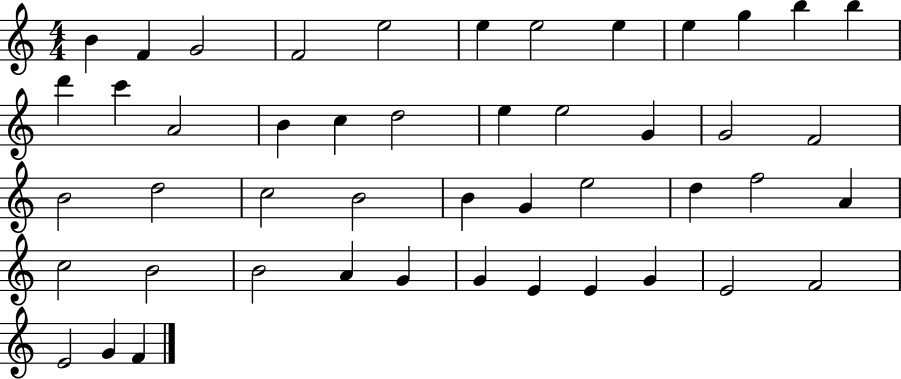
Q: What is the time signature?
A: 4/4